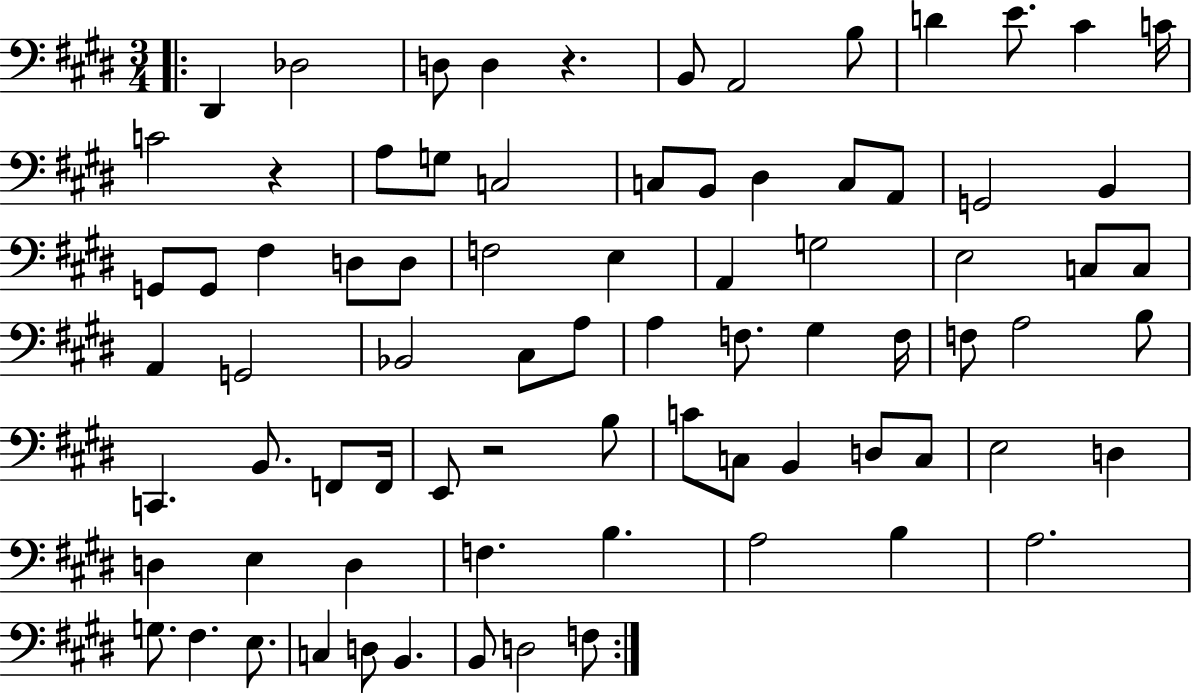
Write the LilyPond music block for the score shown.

{
  \clef bass
  \numericTimeSignature
  \time 3/4
  \key e \major
  \repeat volta 2 { \bar ".|:" dis,4 des2 | d8 d4 r4. | b,8 a,2 b8 | d'4 e'8. cis'4 c'16 | \break c'2 r4 | a8 g8 c2 | c8 b,8 dis4 c8 a,8 | g,2 b,4 | \break g,8 g,8 fis4 d8 d8 | f2 e4 | a,4 g2 | e2 c8 c8 | \break a,4 g,2 | bes,2 cis8 a8 | a4 f8. gis4 f16 | f8 a2 b8 | \break c,4. b,8. f,8 f,16 | e,8 r2 b8 | c'8 c8 b,4 d8 c8 | e2 d4 | \break d4 e4 d4 | f4. b4. | a2 b4 | a2. | \break g8. fis4. e8. | c4 d8 b,4. | b,8 d2 f8 | }
}